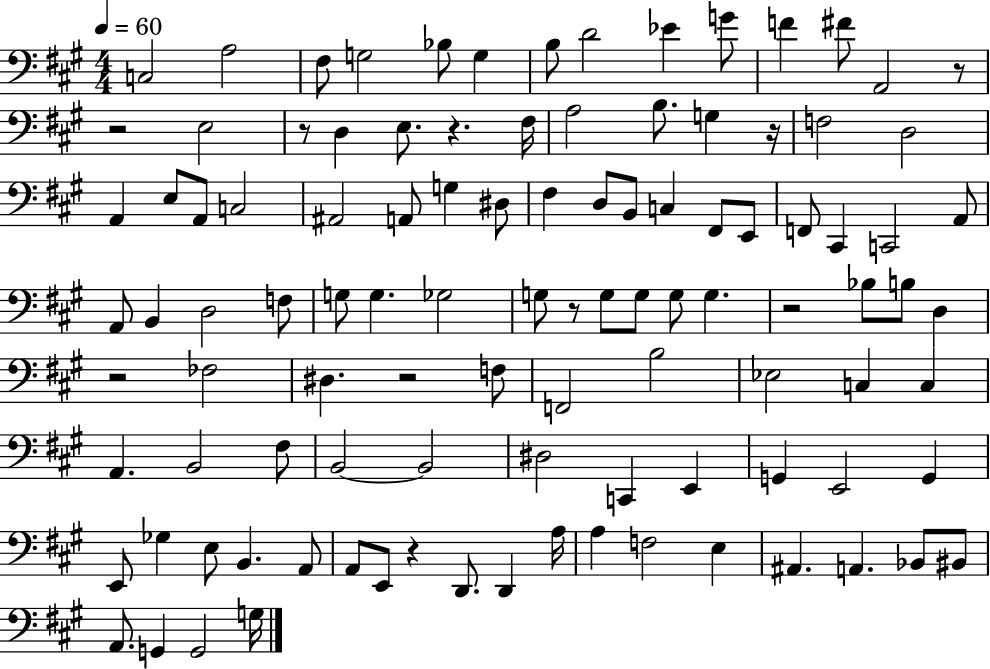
C3/h A3/h F#3/e G3/h Bb3/e G3/q B3/e D4/h Eb4/q G4/e F4/q F#4/e A2/h R/e R/h E3/h R/e D3/q E3/e. R/q. F#3/s A3/h B3/e. G3/q R/s F3/h D3/h A2/q E3/e A2/e C3/h A#2/h A2/e G3/q D#3/e F#3/q D3/e B2/e C3/q F#2/e E2/e F2/e C#2/q C2/h A2/e A2/e B2/q D3/h F3/e G3/e G3/q. Gb3/h G3/e R/e G3/e G3/e G3/e G3/q. R/h Bb3/e B3/e D3/q R/h Fb3/h D#3/q. R/h F3/e F2/h B3/h Eb3/h C3/q C3/q A2/q. B2/h F#3/e B2/h B2/h D#3/h C2/q E2/q G2/q E2/h G2/q E2/e Gb3/q E3/e B2/q. A2/e A2/e E2/e R/q D2/e. D2/q A3/s A3/q F3/h E3/q A#2/q. A2/q. Bb2/e B#2/e A2/e. G2/q G2/h G3/s